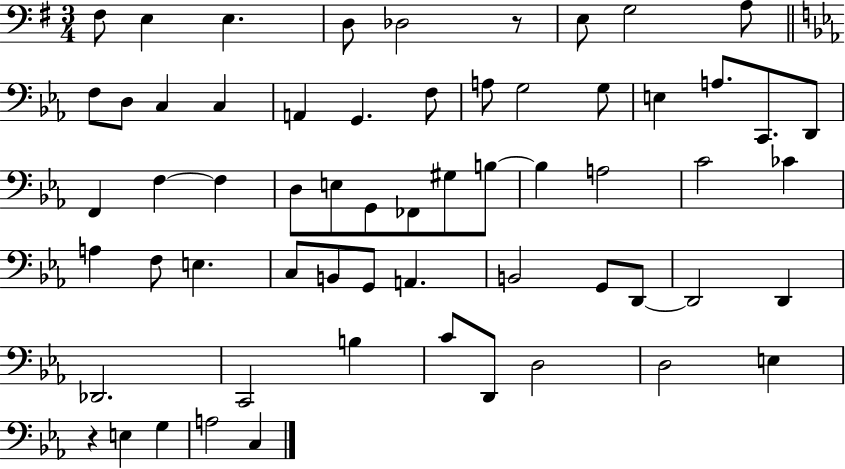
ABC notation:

X:1
T:
M:3/4
L:1/8
K:G clef=bass
F, E,2 E,3 | D, _D,4 z | E, G,4 A, ||
K:Cm clef=bass
F, D, C,2 C,2 | =A,,2 G,,3 F, | =A, G,4 G, | =E,2 =A,3/2 C,,3/2 D,, |
F,,2 F,2- F,2 | D, =E, G,, _F,, ^G, =B,- | =B,2 =A,4 | C4 _C2 |
=A,2 F, =E,3 | C, =B,, G,, =A,,3 | =B,,4 G,, D,,- | D,,4 D,,2 |
_D,,6 | C,,4 =B,2 | C D,, D,4 | D,4 =E,2 |
z2 =E,2 G,2 | =A,4 C,2 |]